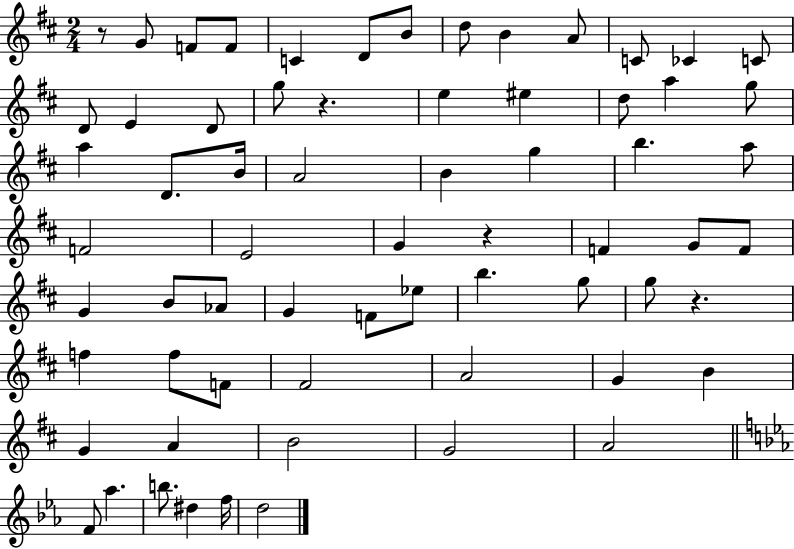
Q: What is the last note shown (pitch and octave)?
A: D5